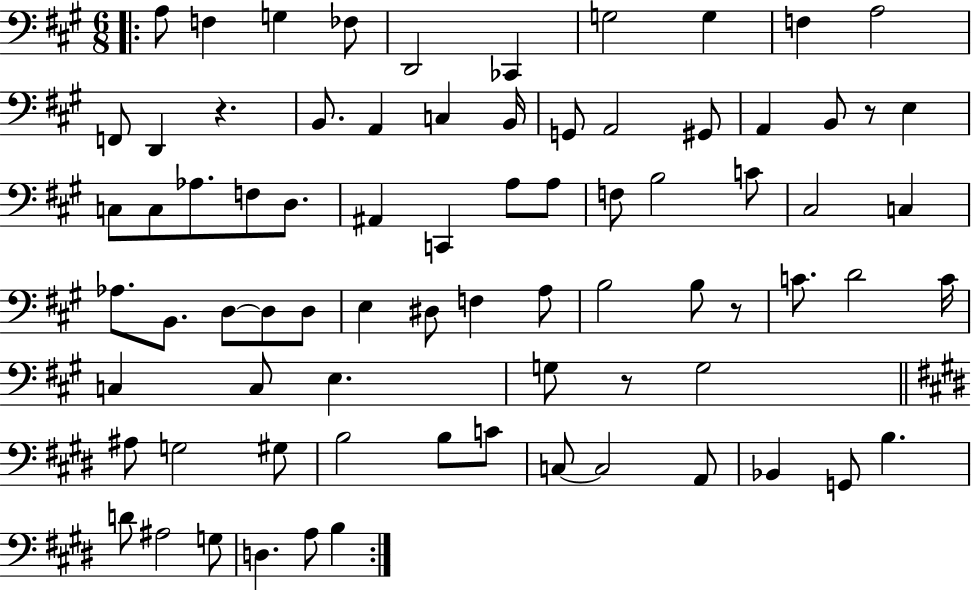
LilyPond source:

{
  \clef bass
  \numericTimeSignature
  \time 6/8
  \key a \major
  \repeat volta 2 { \bar ".|:" a8 f4 g4 fes8 | d,2 ces,4 | g2 g4 | f4 a2 | \break f,8 d,4 r4. | b,8. a,4 c4 b,16 | g,8 a,2 gis,8 | a,4 b,8 r8 e4 | \break c8 c8 aes8. f8 d8. | ais,4 c,4 a8 a8 | f8 b2 c'8 | cis2 c4 | \break aes8. b,8. d8~ d8 d8 | e4 dis8 f4 a8 | b2 b8 r8 | c'8. d'2 c'16 | \break c4 c8 e4. | g8 r8 g2 | \bar "||" \break \key e \major ais8 g2 gis8 | b2 b8 c'8 | c8~ c2 a,8 | bes,4 g,8 b4. | \break d'8 ais2 g8 | d4. a8 b4 | }
}